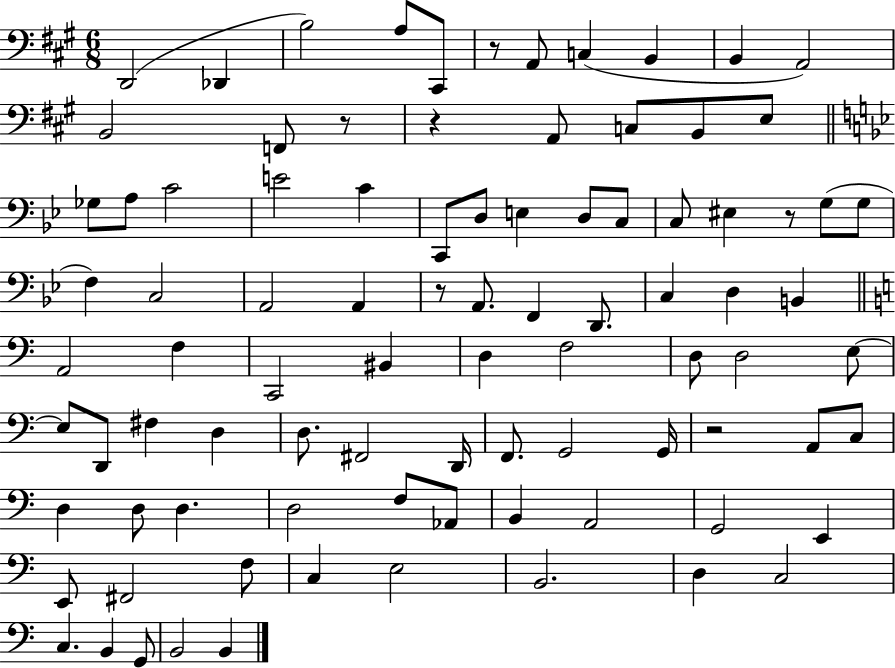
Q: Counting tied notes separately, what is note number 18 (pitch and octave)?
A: A3